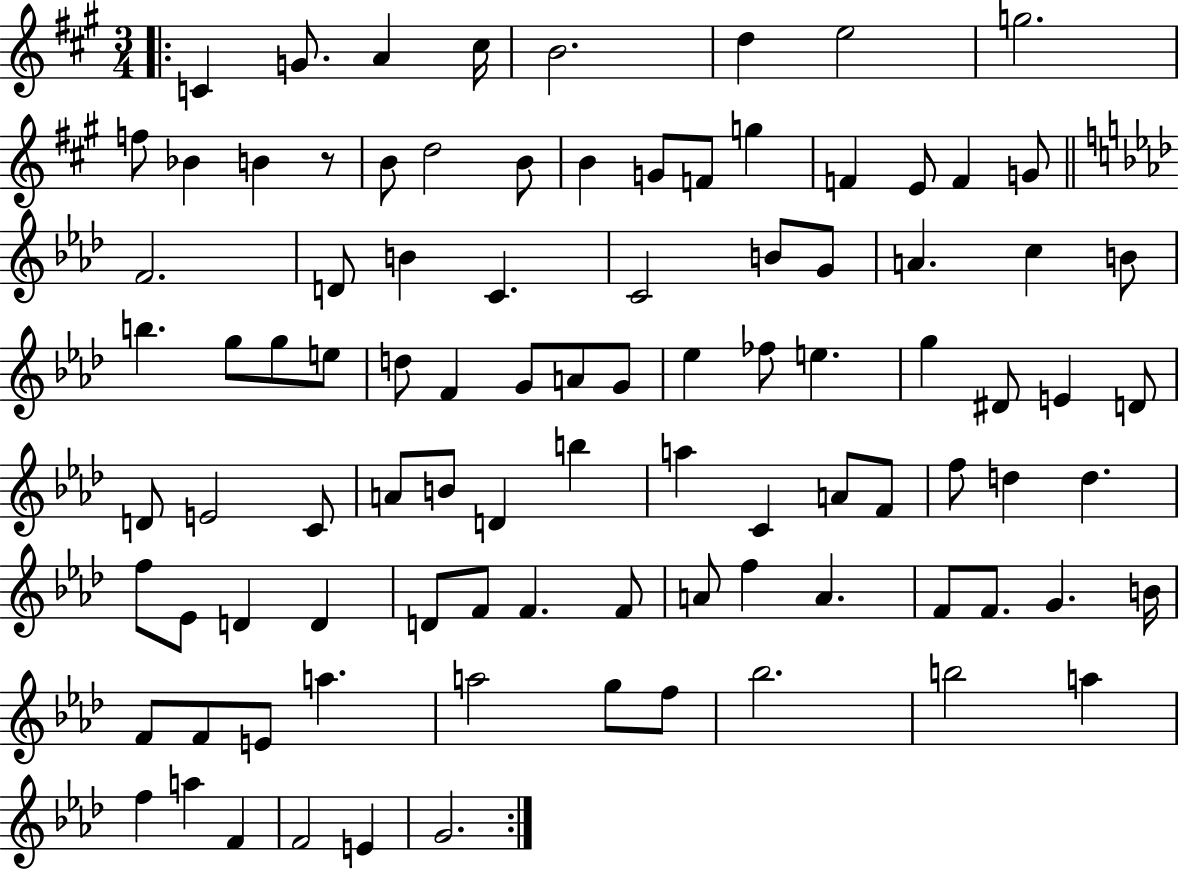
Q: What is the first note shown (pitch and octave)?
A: C4